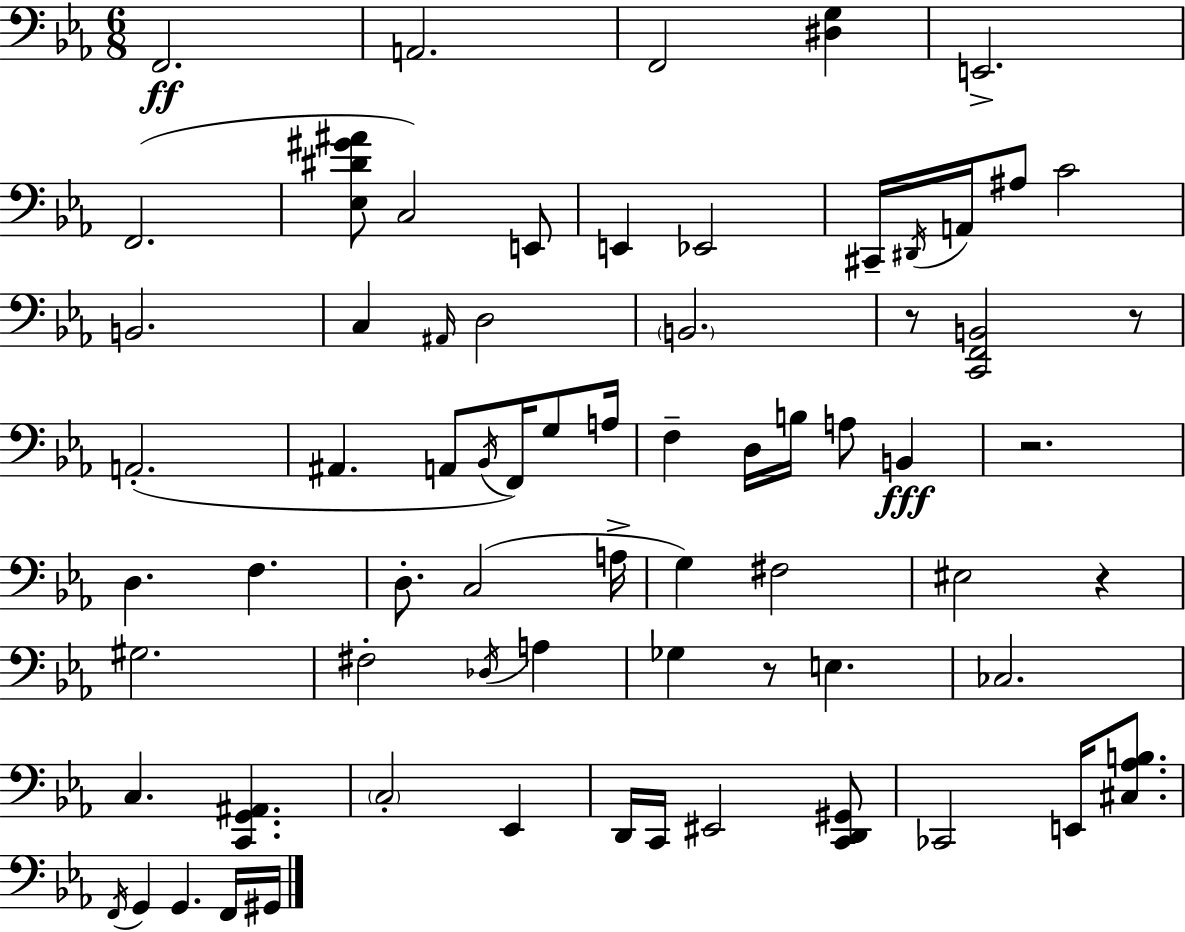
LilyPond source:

{
  \clef bass
  \numericTimeSignature
  \time 6/8
  \key ees \major
  f,2.\ff | a,2. | f,2 <dis g>4 | e,2.-> | \break f,2.( | <ees dis' gis' ais'>8 c2) e,8 | e,4 ees,2 | cis,16-- \acciaccatura { dis,16 } a,16 ais8 c'2 | \break b,2. | c4 \grace { ais,16 } d2 | \parenthesize b,2. | r8 <c, f, b,>2 r8 | \break a,2.-.( | ais,4. a,8 \acciaccatura { bes,16 }) f,16 g8 a16 | f4-- d16 b16 a8 b,4\fff | r2. | \break d4. f4. | d8.-. c2( a16-> | g4) fis2 | eis2 r4 | \break gis2. | fis2-. \acciaccatura { des16 } a4 | ges4 r8 e4. | ces2. | \break c4. <c, g, ais,>4. | \parenthesize c2-. ees,4 | d,16 c,16 eis,2 <c, d, gis,>8 | ces,2 e,16 <cis aes b>8. | \break \acciaccatura { f,16 } g,4 g,4. f,16 gis,16 | \bar "|."
}